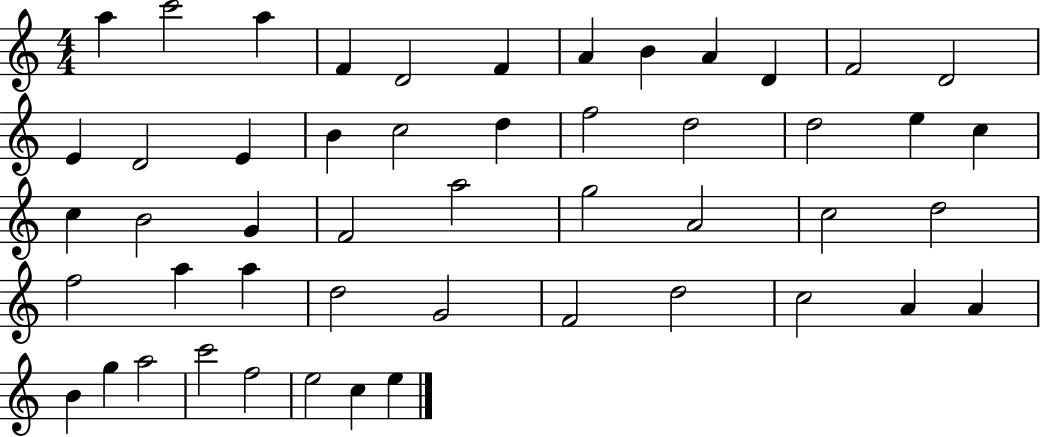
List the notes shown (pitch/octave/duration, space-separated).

A5/q C6/h A5/q F4/q D4/h F4/q A4/q B4/q A4/q D4/q F4/h D4/h E4/q D4/h E4/q B4/q C5/h D5/q F5/h D5/h D5/h E5/q C5/q C5/q B4/h G4/q F4/h A5/h G5/h A4/h C5/h D5/h F5/h A5/q A5/q D5/h G4/h F4/h D5/h C5/h A4/q A4/q B4/q G5/q A5/h C6/h F5/h E5/h C5/q E5/q